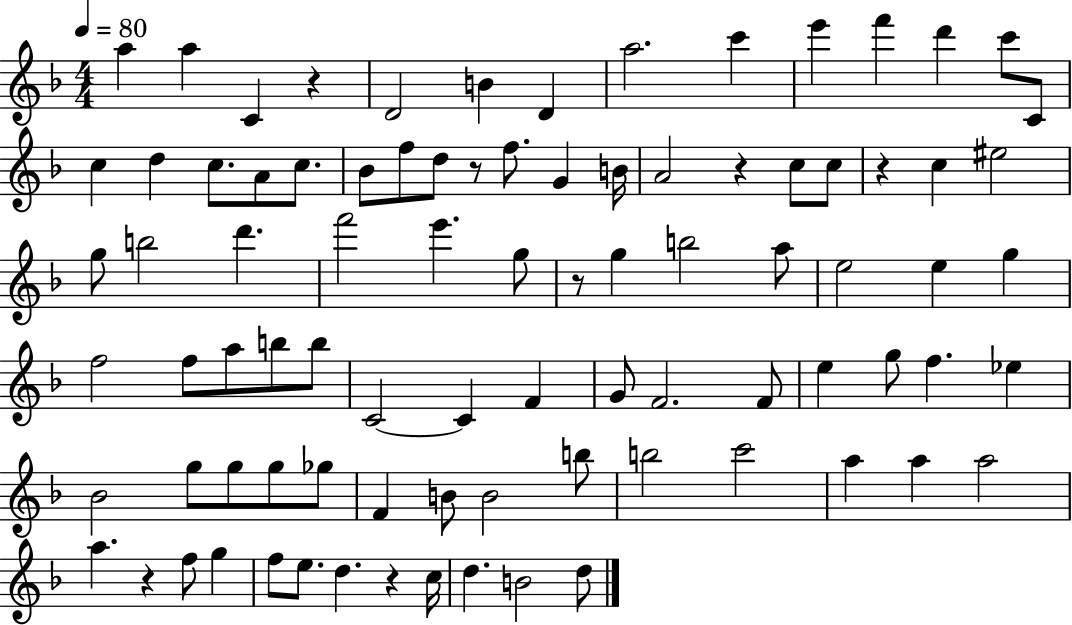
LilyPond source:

{
  \clef treble
  \numericTimeSignature
  \time 4/4
  \key f \major
  \tempo 4 = 80
  a''4 a''4 c'4 r4 | d'2 b'4 d'4 | a''2. c'''4 | e'''4 f'''4 d'''4 c'''8 c'8 | \break c''4 d''4 c''8. a'8 c''8. | bes'8 f''8 d''8 r8 f''8. g'4 b'16 | a'2 r4 c''8 c''8 | r4 c''4 eis''2 | \break g''8 b''2 d'''4. | f'''2 e'''4. g''8 | r8 g''4 b''2 a''8 | e''2 e''4 g''4 | \break f''2 f''8 a''8 b''8 b''8 | c'2~ c'4 f'4 | g'8 f'2. f'8 | e''4 g''8 f''4. ees''4 | \break bes'2 g''8 g''8 g''8 ges''8 | f'4 b'8 b'2 b''8 | b''2 c'''2 | a''4 a''4 a''2 | \break a''4. r4 f''8 g''4 | f''8 e''8. d''4. r4 c''16 | d''4. b'2 d''8 | \bar "|."
}